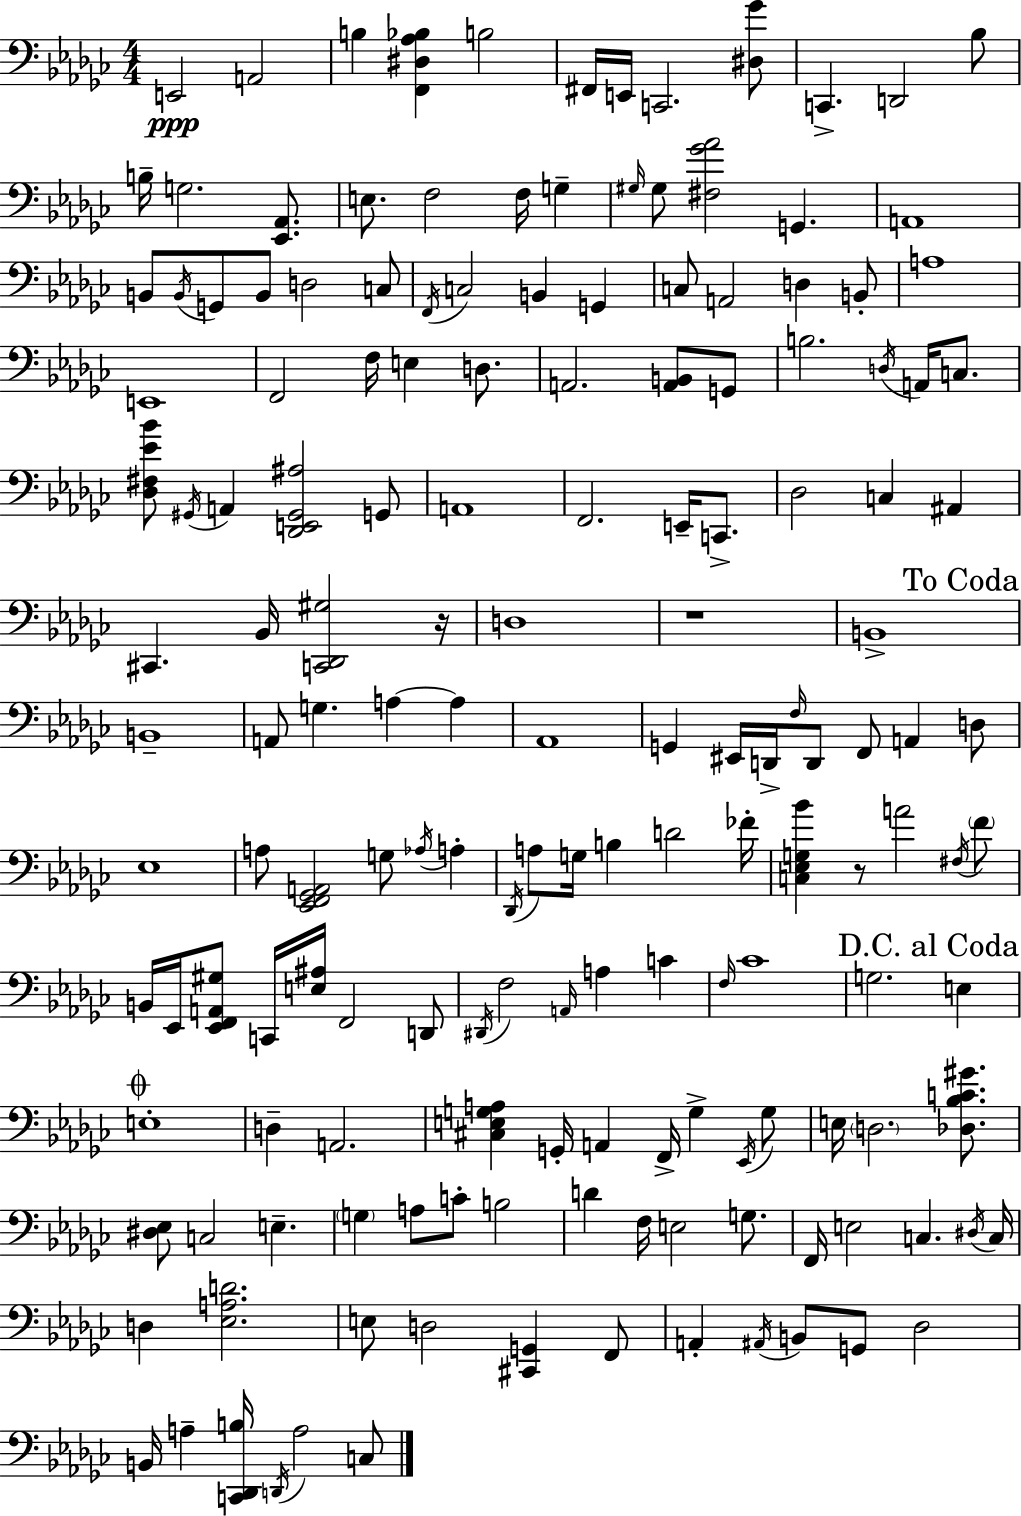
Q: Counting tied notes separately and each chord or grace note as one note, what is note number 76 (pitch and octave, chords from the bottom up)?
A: E#2